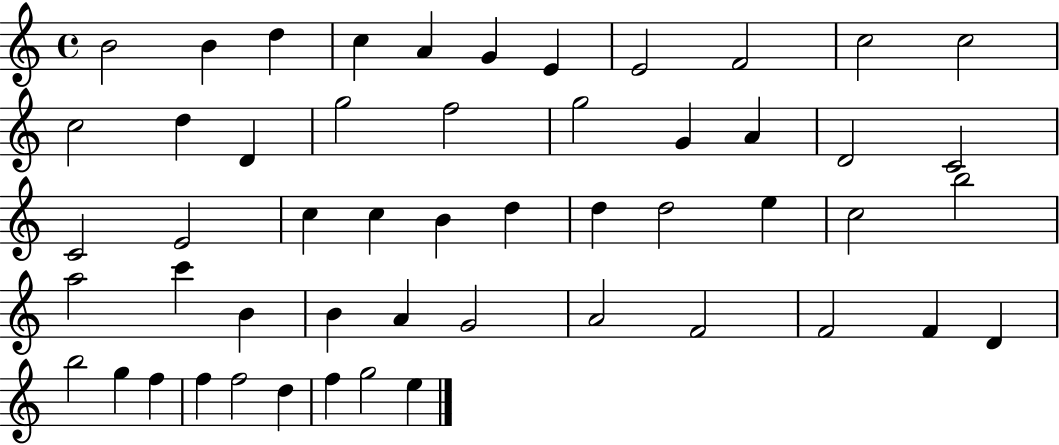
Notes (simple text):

B4/h B4/q D5/q C5/q A4/q G4/q E4/q E4/h F4/h C5/h C5/h C5/h D5/q D4/q G5/h F5/h G5/h G4/q A4/q D4/h C4/h C4/h E4/h C5/q C5/q B4/q D5/q D5/q D5/h E5/q C5/h B5/h A5/h C6/q B4/q B4/q A4/q G4/h A4/h F4/h F4/h F4/q D4/q B5/h G5/q F5/q F5/q F5/h D5/q F5/q G5/h E5/q